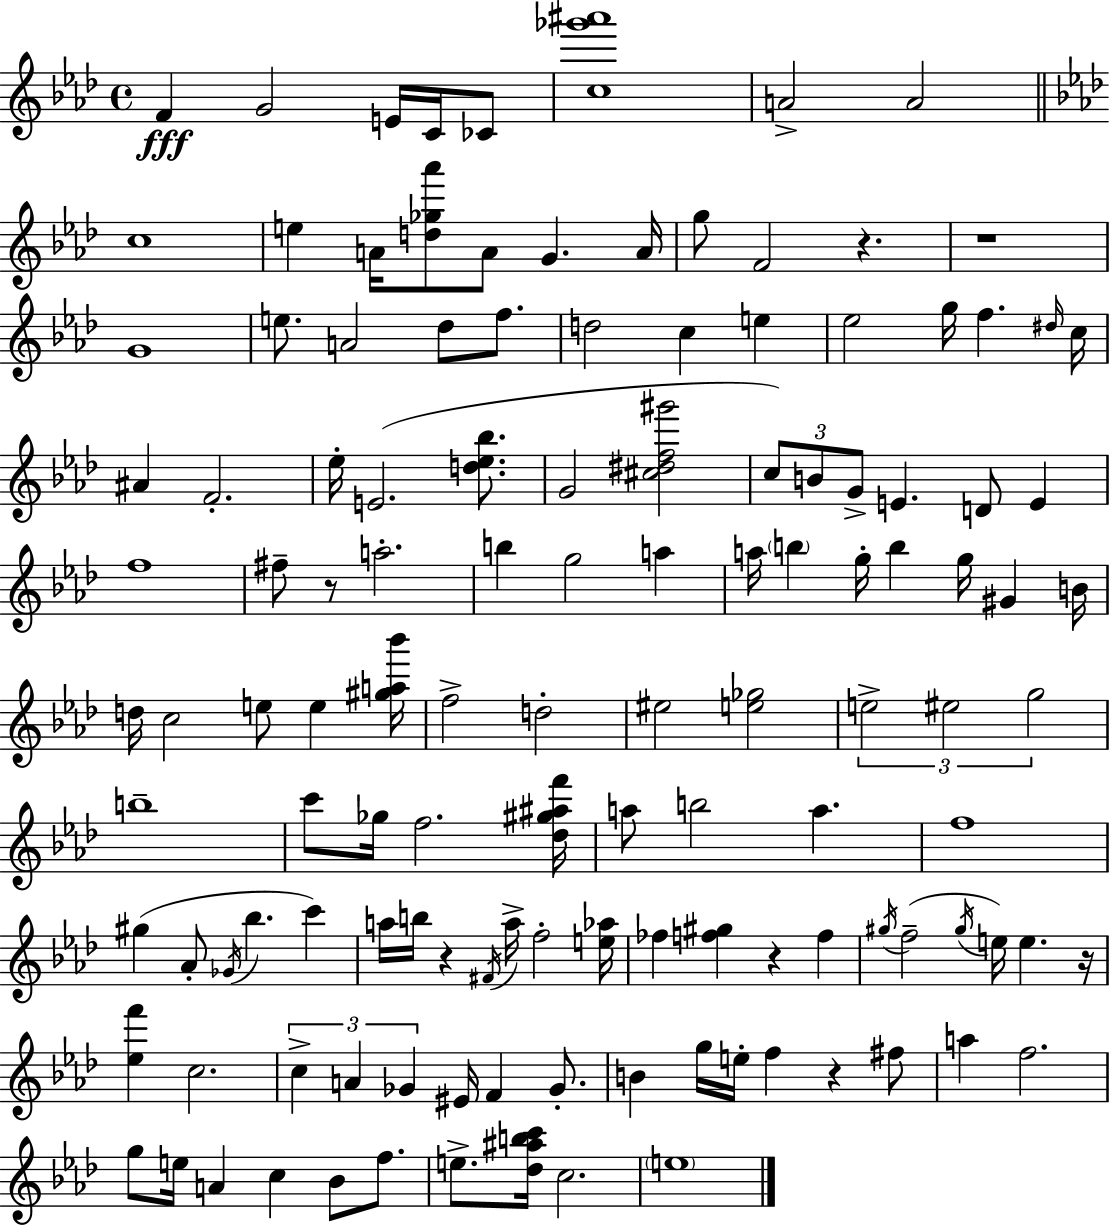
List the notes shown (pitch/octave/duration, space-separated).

F4/q G4/h E4/s C4/s Cb4/e [C5,Gb6,A#6]/w A4/h A4/h C5/w E5/q A4/s [D5,Gb5,Ab6]/e A4/e G4/q. A4/s G5/e F4/h R/q. R/w G4/w E5/e. A4/h Db5/e F5/e. D5/h C5/q E5/q Eb5/h G5/s F5/q. {D#5/s} C5/s A#4/q F4/h. Eb5/s E4/h. [D5,Eb5,Bb5]/e. G4/h [C#5,D#5,F5,G#6]/h 3(C5/e B4/e G4/e) E4/q. D4/e E4/q F5/w F#5/e R/e A5/h. B5/q G5/h A5/q A5/s B5/q G5/s B5/q G5/s G#4/q B4/s D5/s C5/h E5/e E5/q [G#5,A5,Bb6]/s F5/h D5/h E#5/h [E5,Gb5]/h 3(E5/h E#5/h G5/h) B5/w C6/e Gb5/s F5/h. [Db5,G#5,A#5,F6]/s A5/e B5/h A5/q. F5/w G#5/q Ab4/e {Gb4/s} Bb5/q. C6/q A5/s B5/s R/q {F#4/s} A5/s F5/h [E5,Ab5]/s Fb5/q [F5,G#5]/q R/q F5/q {G#5/s} F5/h {G#5/s} E5/s E5/q. R/s [Eb5,F6]/q C5/h. 3(C5/q A4/q Gb4/q) E#4/s F4/q Gb4/e. B4/q G5/s E5/s F5/q R/q F#5/e A5/q F5/h. G5/e E5/s A4/q C5/q Bb4/e F5/e. E5/e. [Db5,A#5,B5,C6]/s C5/h. E5/w